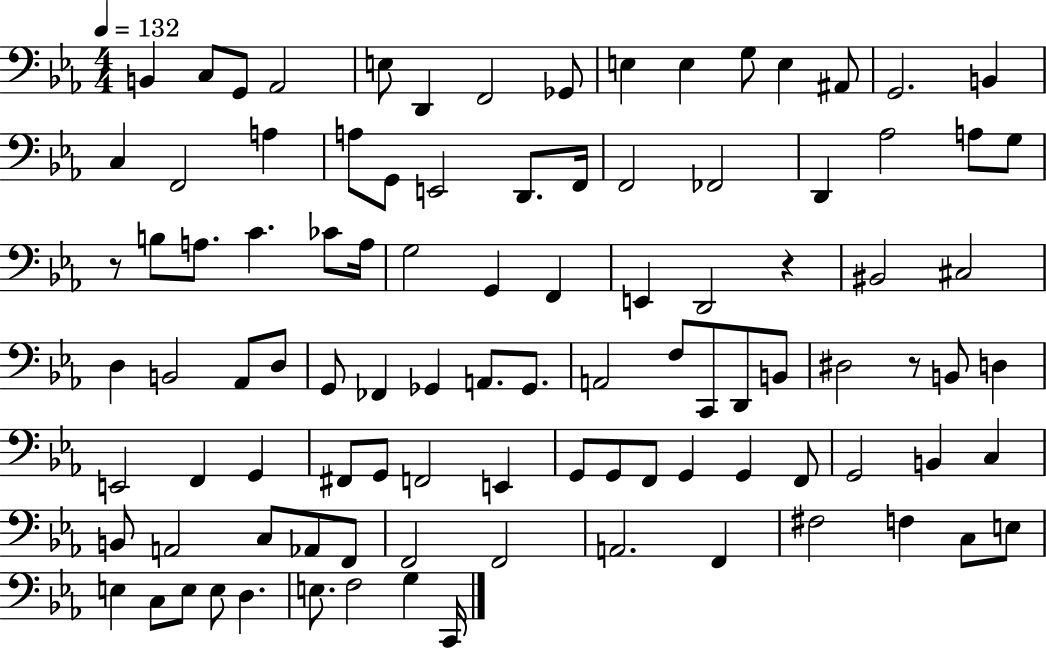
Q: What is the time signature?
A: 4/4